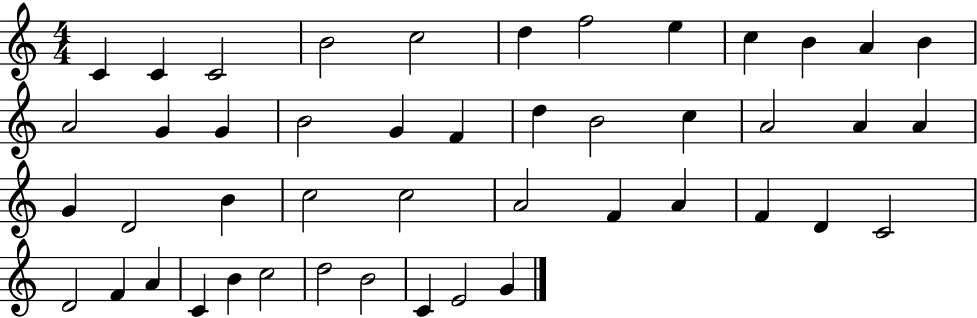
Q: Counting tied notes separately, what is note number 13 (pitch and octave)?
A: A4